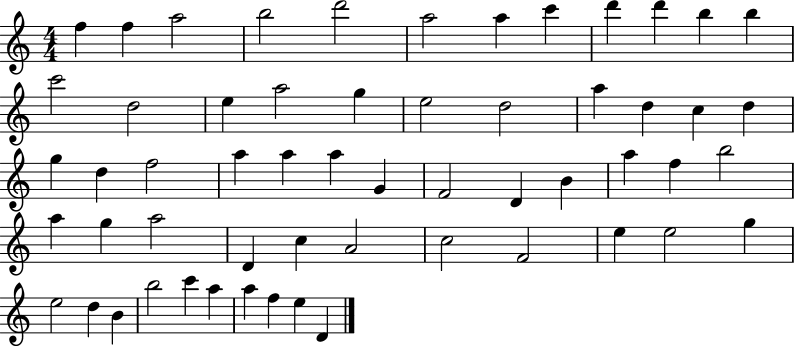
F5/q F5/q A5/h B5/h D6/h A5/h A5/q C6/q D6/q D6/q B5/q B5/q C6/h D5/h E5/q A5/h G5/q E5/h D5/h A5/q D5/q C5/q D5/q G5/q D5/q F5/h A5/q A5/q A5/q G4/q F4/h D4/q B4/q A5/q F5/q B5/h A5/q G5/q A5/h D4/q C5/q A4/h C5/h F4/h E5/q E5/h G5/q E5/h D5/q B4/q B5/h C6/q A5/q A5/q F5/q E5/q D4/q